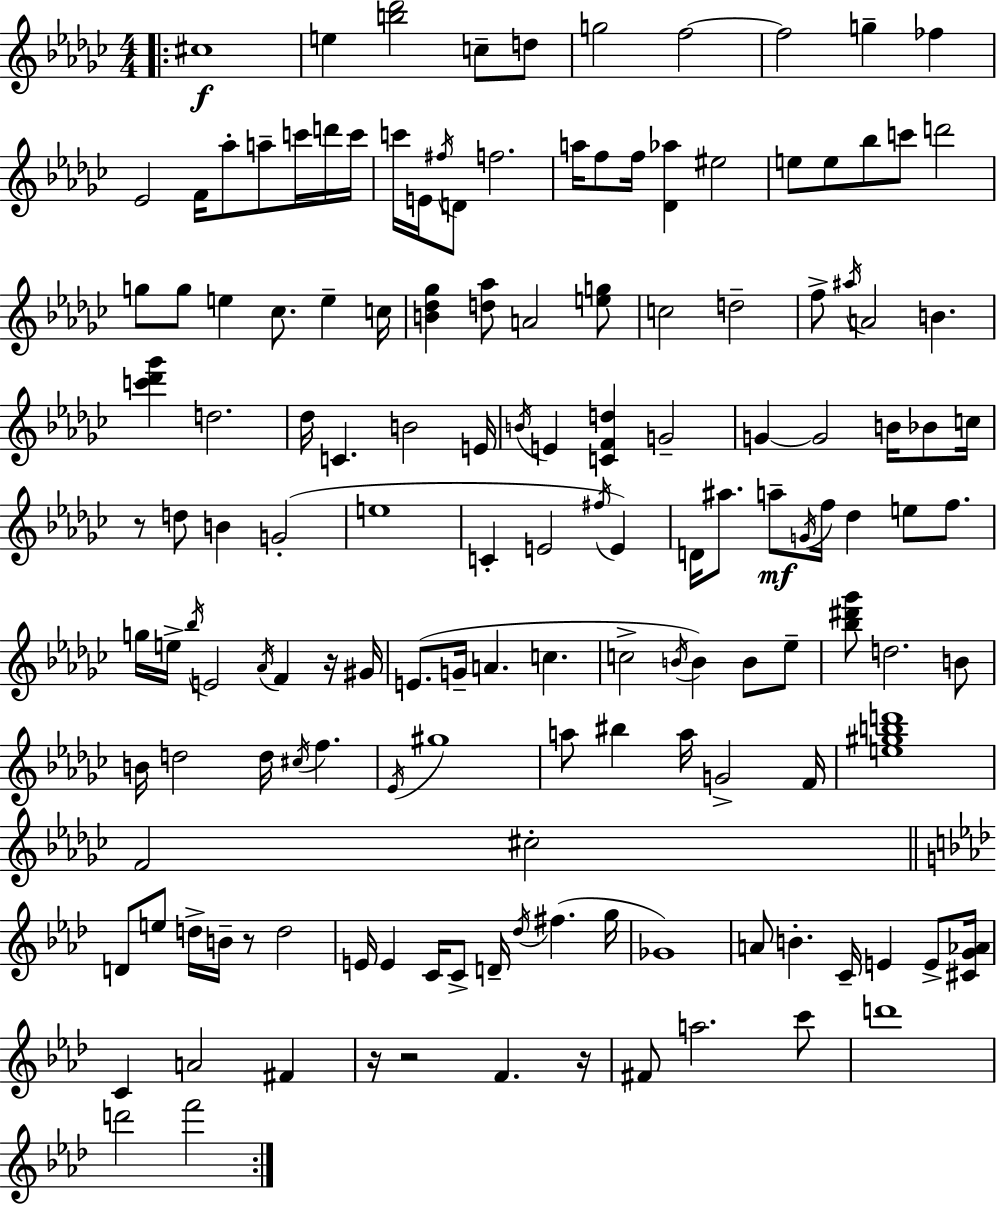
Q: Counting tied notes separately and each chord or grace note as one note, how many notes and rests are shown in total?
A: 149